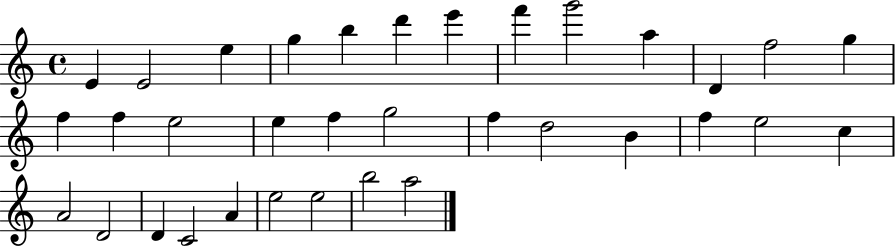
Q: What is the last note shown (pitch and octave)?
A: A5